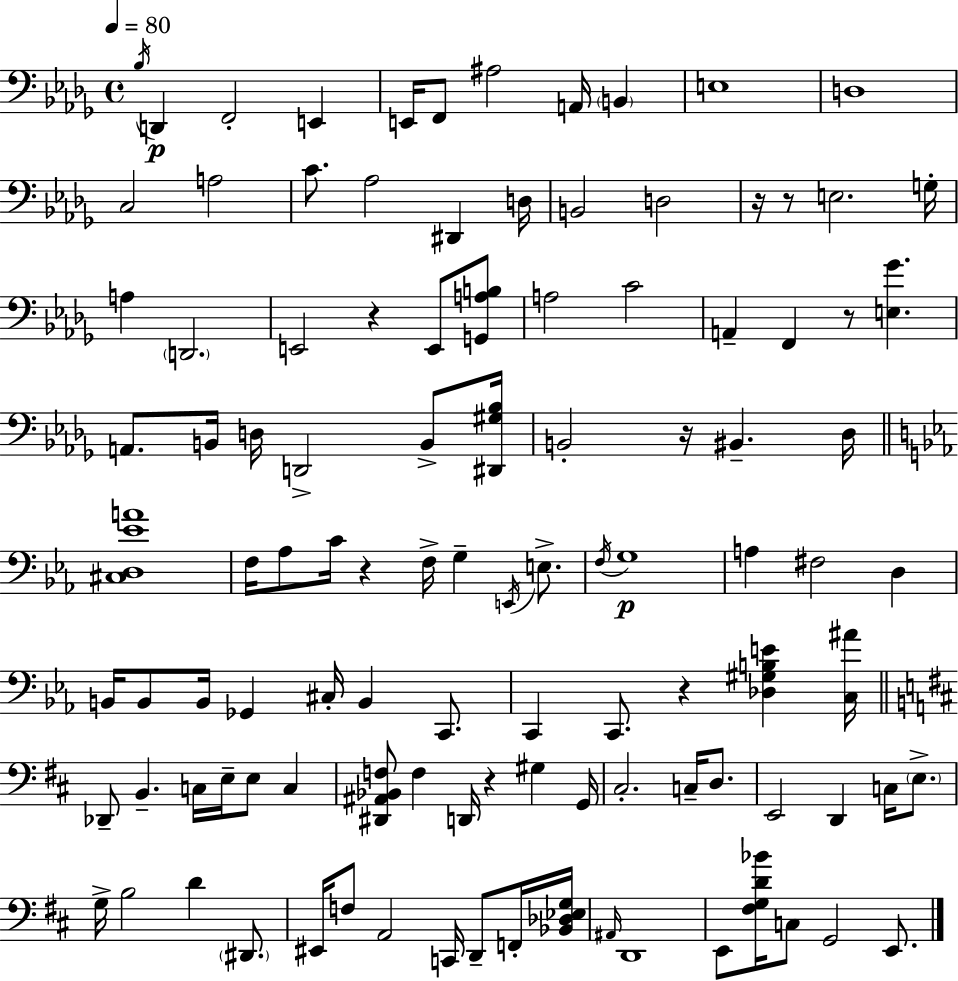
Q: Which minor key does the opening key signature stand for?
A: Bb minor